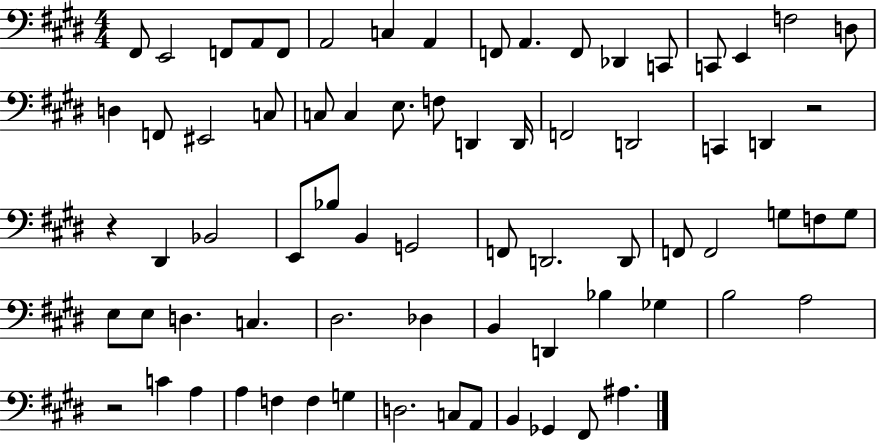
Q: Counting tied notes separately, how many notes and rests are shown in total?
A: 73